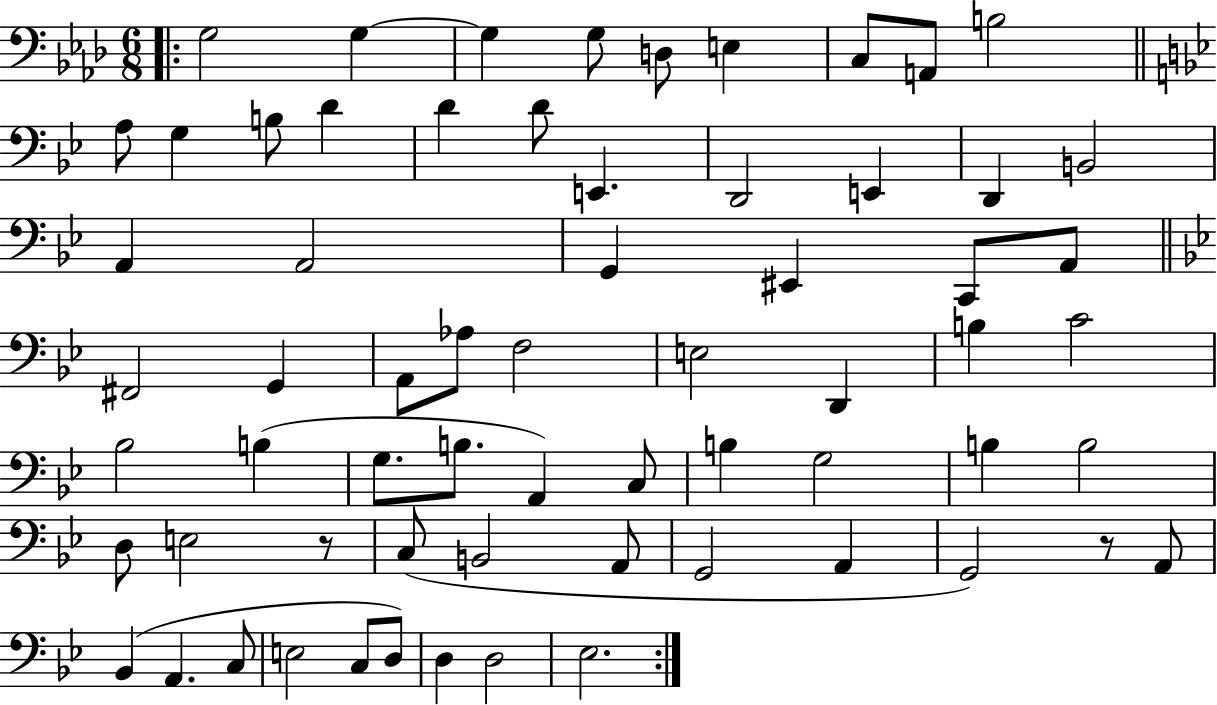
G3/h G3/q G3/q G3/e D3/e E3/q C3/e A2/e B3/h A3/e G3/q B3/e D4/q D4/q D4/e E2/q. D2/h E2/q D2/q B2/h A2/q A2/h G2/q E#2/q C2/e A2/e F#2/h G2/q A2/e Ab3/e F3/h E3/h D2/q B3/q C4/h Bb3/h B3/q G3/e. B3/e. A2/q C3/e B3/q G3/h B3/q B3/h D3/e E3/h R/e C3/e B2/h A2/e G2/h A2/q G2/h R/e A2/e Bb2/q A2/q. C3/e E3/h C3/e D3/e D3/q D3/h Eb3/h.